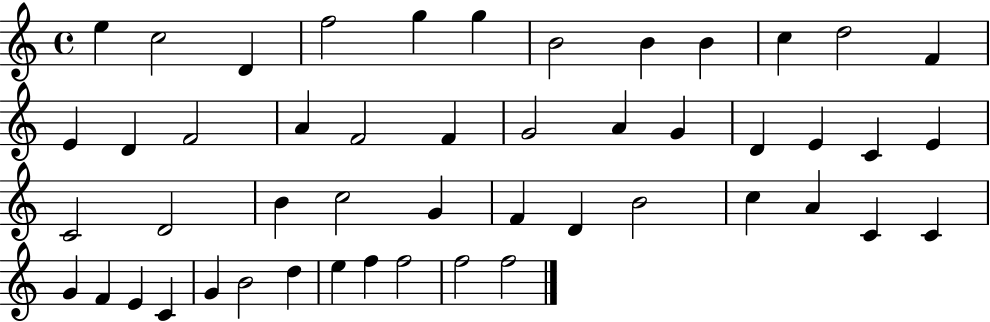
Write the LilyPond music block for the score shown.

{
  \clef treble
  \time 4/4
  \defaultTimeSignature
  \key c \major
  e''4 c''2 d'4 | f''2 g''4 g''4 | b'2 b'4 b'4 | c''4 d''2 f'4 | \break e'4 d'4 f'2 | a'4 f'2 f'4 | g'2 a'4 g'4 | d'4 e'4 c'4 e'4 | \break c'2 d'2 | b'4 c''2 g'4 | f'4 d'4 b'2 | c''4 a'4 c'4 c'4 | \break g'4 f'4 e'4 c'4 | g'4 b'2 d''4 | e''4 f''4 f''2 | f''2 f''2 | \break \bar "|."
}